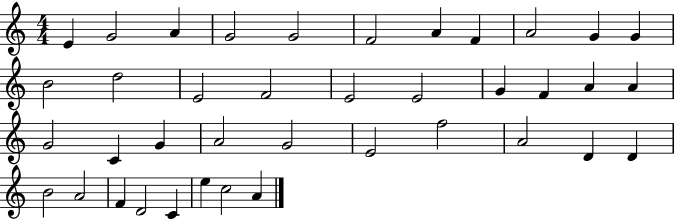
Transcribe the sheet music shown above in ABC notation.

X:1
T:
M:4/4
L:1/8
K:C
E2 G4 A2 | G4 G4 | F4 A2 F2 | A4 G2 G2 |
B4 d4 | E4 F4 | E4 E4 | G2 F2 A2 A2 |
G4 C2 G2 | A4 G4 | E4 f4 | A4 D2 D2 |
B4 A4 | F2 D4 C2 | e2 c4 A2 |]